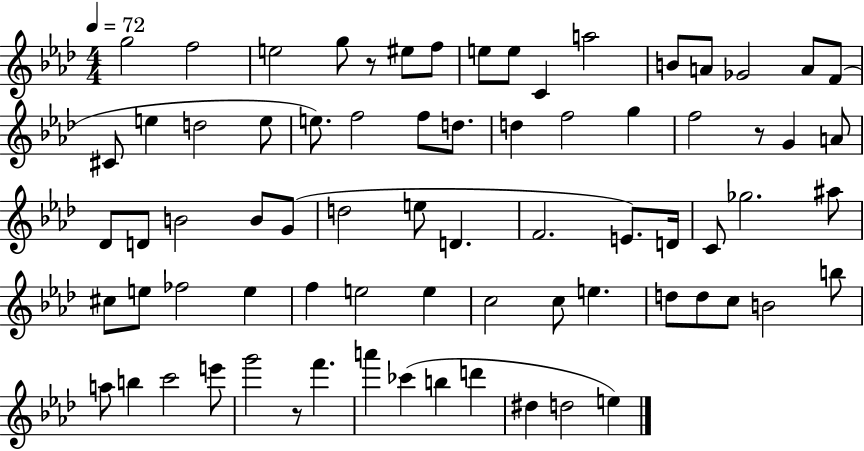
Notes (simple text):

G5/h F5/h E5/h G5/e R/e E#5/e F5/e E5/e E5/e C4/q A5/h B4/e A4/e Gb4/h A4/e F4/e C#4/e E5/q D5/h E5/e E5/e. F5/h F5/e D5/e. D5/q F5/h G5/q F5/h R/e G4/q A4/e Db4/e D4/e B4/h B4/e G4/e D5/h E5/e D4/q. F4/h. E4/e. D4/s C4/e Gb5/h. A#5/e C#5/e E5/e Fb5/h E5/q F5/q E5/h E5/q C5/h C5/e E5/q. D5/e D5/e C5/e B4/h B5/e A5/e B5/q C6/h E6/e G6/h R/e F6/q. A6/q Cb6/q B5/q D6/q D#5/q D5/h E5/q